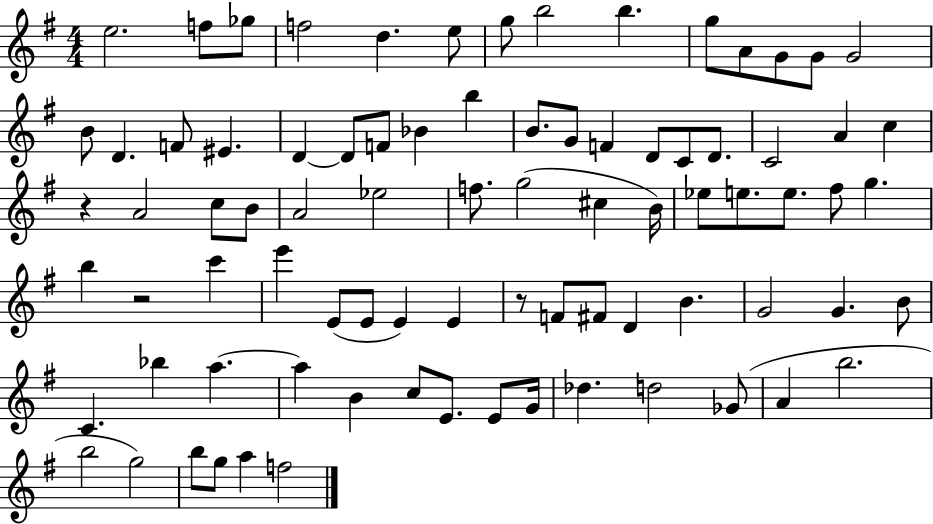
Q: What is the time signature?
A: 4/4